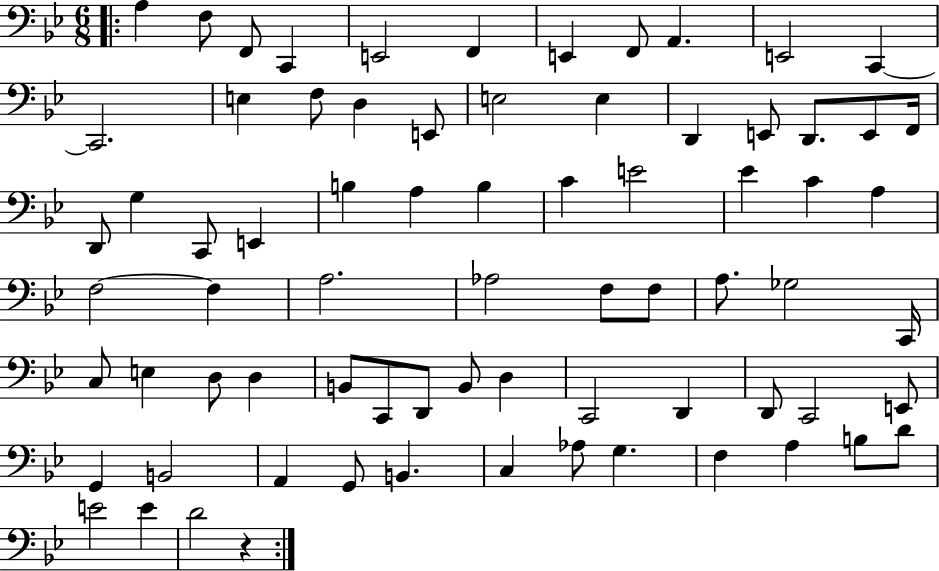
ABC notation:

X:1
T:
M:6/8
L:1/8
K:Bb clef=bass
|: A,2 F, F,, C,,2 | =E,,4 F,,2 | =E,,2 F,, A,,3 | =E,,4 C,,2- |
C,,6 | =E,2 F, D,2 =E,, | =E,4 =E,2 | D,,2 =E,, D,,3/2 =E,, F,,/2 |
D,, G,2 C,, =E,,2 | =B,2 A,2 =B,2 | C2 =E4 | E2 C2 A,2 |
F,4- F,2 | A,6 | _A,4 F, F, | A,3/2 _G,4 C,,/2 |
C, =E,2 D, D,2 | =B,, C,, D,, =B,, D,2 | C,,4 D,,2 | D,, C,,4 =E,, |
G,,2 =B,,4 | A,,2 G,, =B,,3 | C,2 _A, G,3 | F,2 A,2 =B, D |
=E4 =E2 | D4 z2 :|